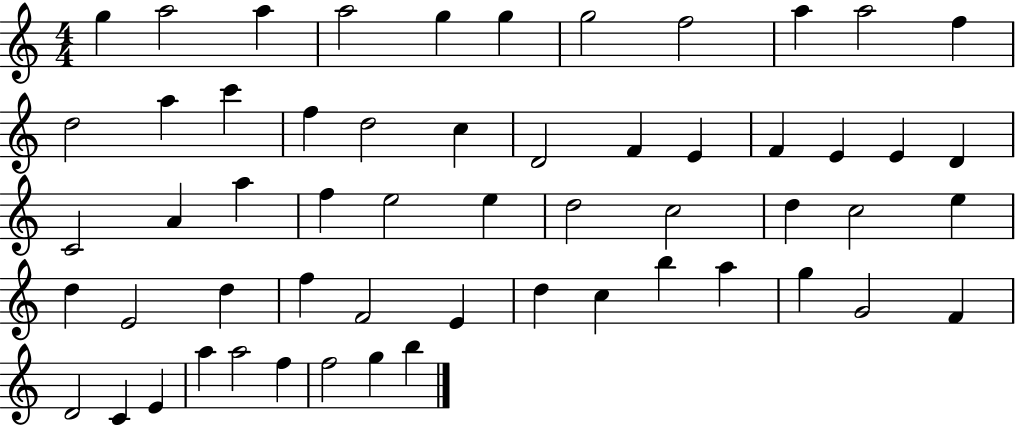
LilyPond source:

{
  \clef treble
  \numericTimeSignature
  \time 4/4
  \key c \major
  g''4 a''2 a''4 | a''2 g''4 g''4 | g''2 f''2 | a''4 a''2 f''4 | \break d''2 a''4 c'''4 | f''4 d''2 c''4 | d'2 f'4 e'4 | f'4 e'4 e'4 d'4 | \break c'2 a'4 a''4 | f''4 e''2 e''4 | d''2 c''2 | d''4 c''2 e''4 | \break d''4 e'2 d''4 | f''4 f'2 e'4 | d''4 c''4 b''4 a''4 | g''4 g'2 f'4 | \break d'2 c'4 e'4 | a''4 a''2 f''4 | f''2 g''4 b''4 | \bar "|."
}